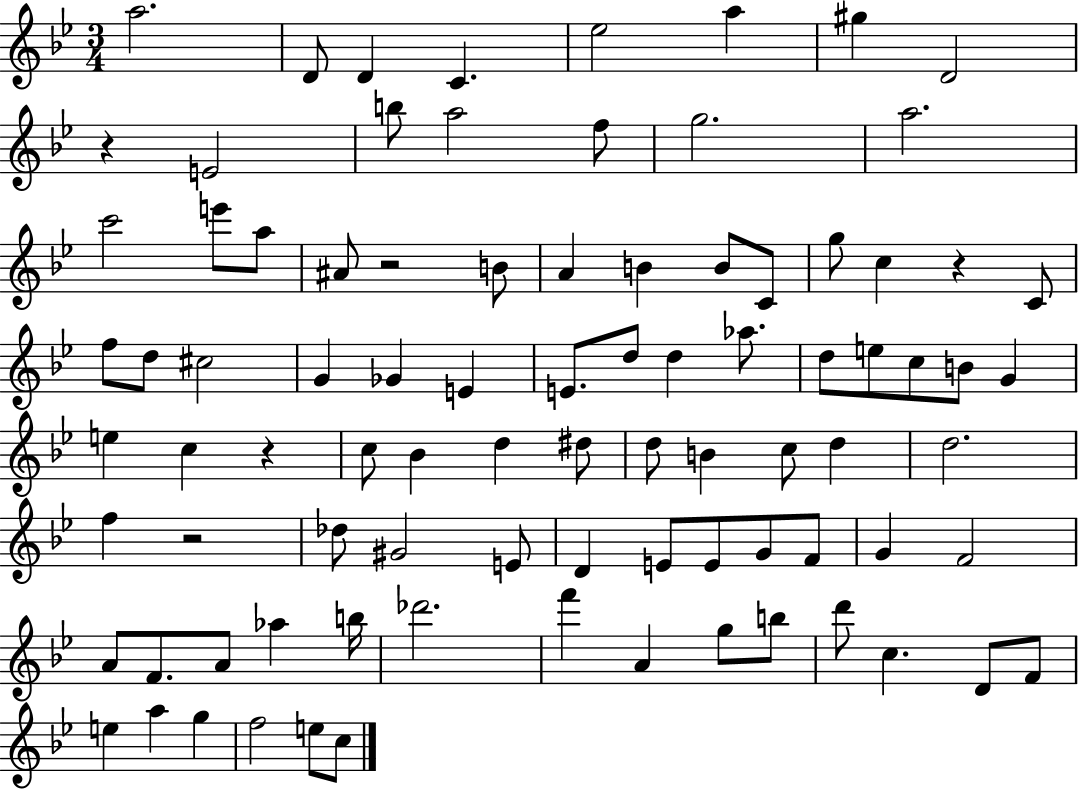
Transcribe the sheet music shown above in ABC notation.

X:1
T:
M:3/4
L:1/8
K:Bb
a6 | D D2 C3 | e4 a2 | ^g2 D4 |
z2 =E4 | =b a4 f | g6 | a6 |
c'4 =e' a | ^A z4 =B | A2 =B2 =B C | g c2 z2 C |
f d ^c4 | G2 _G2 =E2 | =E3/2 d d2 _a3/2 | d =e c =B G2 |
=e2 c2 z2 | c B2 d2 ^d | d =B2 c d2 | d6 |
f2 z4 | _d ^G4 =E | D2 =E =E G F | G2 F4 |
A F3/2 A _a2 =b/2 | _d'6 | f'2 A2 g =b | d' c3 D F |
=e2 a2 g2 | f4 =e c |]